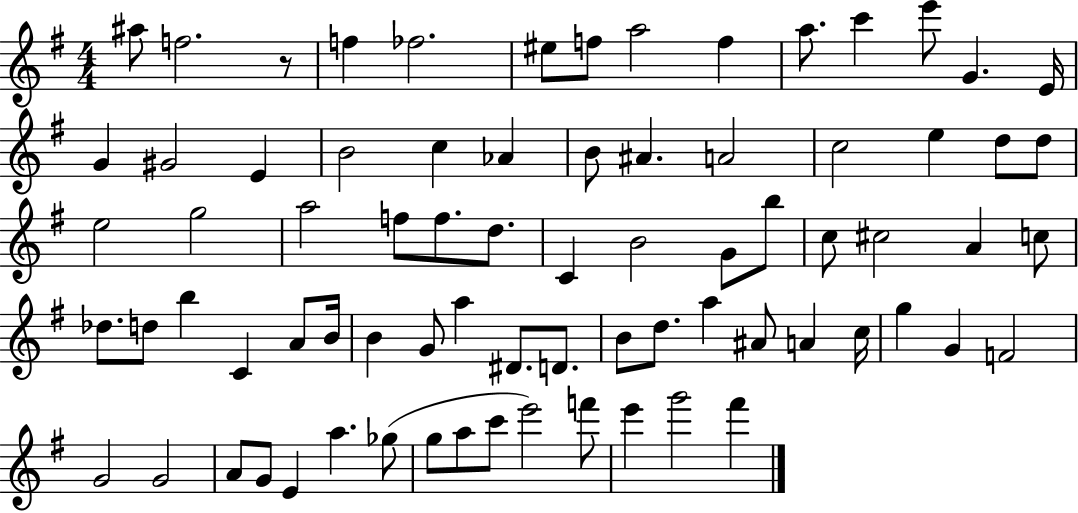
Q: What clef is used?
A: treble